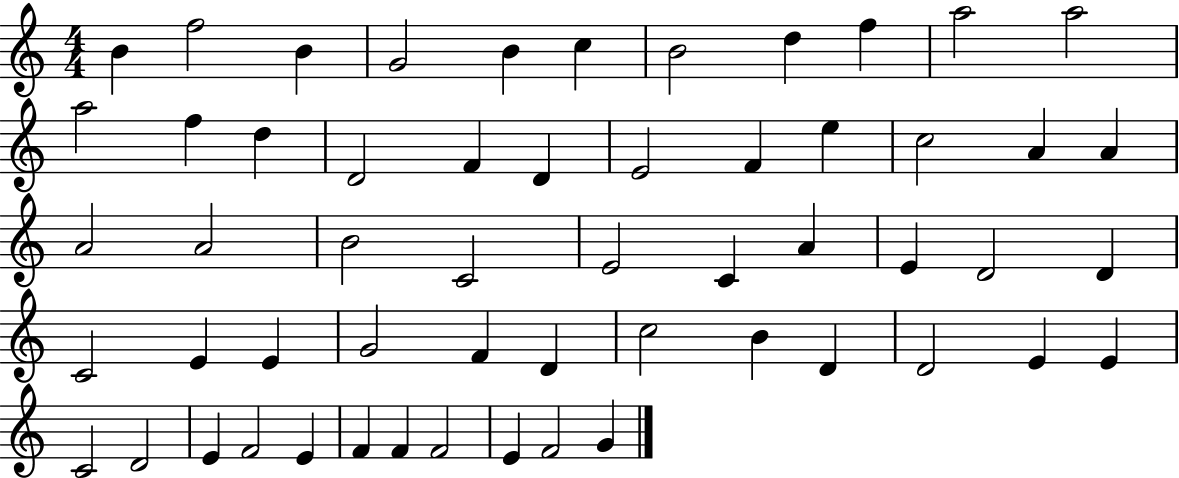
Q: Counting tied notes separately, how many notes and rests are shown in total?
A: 56